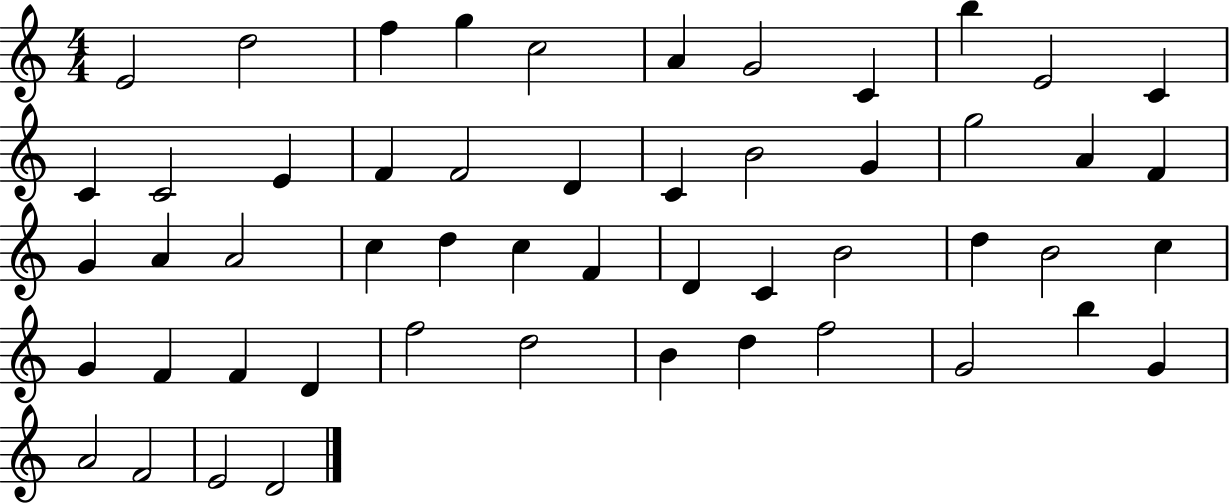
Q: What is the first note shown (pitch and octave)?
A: E4